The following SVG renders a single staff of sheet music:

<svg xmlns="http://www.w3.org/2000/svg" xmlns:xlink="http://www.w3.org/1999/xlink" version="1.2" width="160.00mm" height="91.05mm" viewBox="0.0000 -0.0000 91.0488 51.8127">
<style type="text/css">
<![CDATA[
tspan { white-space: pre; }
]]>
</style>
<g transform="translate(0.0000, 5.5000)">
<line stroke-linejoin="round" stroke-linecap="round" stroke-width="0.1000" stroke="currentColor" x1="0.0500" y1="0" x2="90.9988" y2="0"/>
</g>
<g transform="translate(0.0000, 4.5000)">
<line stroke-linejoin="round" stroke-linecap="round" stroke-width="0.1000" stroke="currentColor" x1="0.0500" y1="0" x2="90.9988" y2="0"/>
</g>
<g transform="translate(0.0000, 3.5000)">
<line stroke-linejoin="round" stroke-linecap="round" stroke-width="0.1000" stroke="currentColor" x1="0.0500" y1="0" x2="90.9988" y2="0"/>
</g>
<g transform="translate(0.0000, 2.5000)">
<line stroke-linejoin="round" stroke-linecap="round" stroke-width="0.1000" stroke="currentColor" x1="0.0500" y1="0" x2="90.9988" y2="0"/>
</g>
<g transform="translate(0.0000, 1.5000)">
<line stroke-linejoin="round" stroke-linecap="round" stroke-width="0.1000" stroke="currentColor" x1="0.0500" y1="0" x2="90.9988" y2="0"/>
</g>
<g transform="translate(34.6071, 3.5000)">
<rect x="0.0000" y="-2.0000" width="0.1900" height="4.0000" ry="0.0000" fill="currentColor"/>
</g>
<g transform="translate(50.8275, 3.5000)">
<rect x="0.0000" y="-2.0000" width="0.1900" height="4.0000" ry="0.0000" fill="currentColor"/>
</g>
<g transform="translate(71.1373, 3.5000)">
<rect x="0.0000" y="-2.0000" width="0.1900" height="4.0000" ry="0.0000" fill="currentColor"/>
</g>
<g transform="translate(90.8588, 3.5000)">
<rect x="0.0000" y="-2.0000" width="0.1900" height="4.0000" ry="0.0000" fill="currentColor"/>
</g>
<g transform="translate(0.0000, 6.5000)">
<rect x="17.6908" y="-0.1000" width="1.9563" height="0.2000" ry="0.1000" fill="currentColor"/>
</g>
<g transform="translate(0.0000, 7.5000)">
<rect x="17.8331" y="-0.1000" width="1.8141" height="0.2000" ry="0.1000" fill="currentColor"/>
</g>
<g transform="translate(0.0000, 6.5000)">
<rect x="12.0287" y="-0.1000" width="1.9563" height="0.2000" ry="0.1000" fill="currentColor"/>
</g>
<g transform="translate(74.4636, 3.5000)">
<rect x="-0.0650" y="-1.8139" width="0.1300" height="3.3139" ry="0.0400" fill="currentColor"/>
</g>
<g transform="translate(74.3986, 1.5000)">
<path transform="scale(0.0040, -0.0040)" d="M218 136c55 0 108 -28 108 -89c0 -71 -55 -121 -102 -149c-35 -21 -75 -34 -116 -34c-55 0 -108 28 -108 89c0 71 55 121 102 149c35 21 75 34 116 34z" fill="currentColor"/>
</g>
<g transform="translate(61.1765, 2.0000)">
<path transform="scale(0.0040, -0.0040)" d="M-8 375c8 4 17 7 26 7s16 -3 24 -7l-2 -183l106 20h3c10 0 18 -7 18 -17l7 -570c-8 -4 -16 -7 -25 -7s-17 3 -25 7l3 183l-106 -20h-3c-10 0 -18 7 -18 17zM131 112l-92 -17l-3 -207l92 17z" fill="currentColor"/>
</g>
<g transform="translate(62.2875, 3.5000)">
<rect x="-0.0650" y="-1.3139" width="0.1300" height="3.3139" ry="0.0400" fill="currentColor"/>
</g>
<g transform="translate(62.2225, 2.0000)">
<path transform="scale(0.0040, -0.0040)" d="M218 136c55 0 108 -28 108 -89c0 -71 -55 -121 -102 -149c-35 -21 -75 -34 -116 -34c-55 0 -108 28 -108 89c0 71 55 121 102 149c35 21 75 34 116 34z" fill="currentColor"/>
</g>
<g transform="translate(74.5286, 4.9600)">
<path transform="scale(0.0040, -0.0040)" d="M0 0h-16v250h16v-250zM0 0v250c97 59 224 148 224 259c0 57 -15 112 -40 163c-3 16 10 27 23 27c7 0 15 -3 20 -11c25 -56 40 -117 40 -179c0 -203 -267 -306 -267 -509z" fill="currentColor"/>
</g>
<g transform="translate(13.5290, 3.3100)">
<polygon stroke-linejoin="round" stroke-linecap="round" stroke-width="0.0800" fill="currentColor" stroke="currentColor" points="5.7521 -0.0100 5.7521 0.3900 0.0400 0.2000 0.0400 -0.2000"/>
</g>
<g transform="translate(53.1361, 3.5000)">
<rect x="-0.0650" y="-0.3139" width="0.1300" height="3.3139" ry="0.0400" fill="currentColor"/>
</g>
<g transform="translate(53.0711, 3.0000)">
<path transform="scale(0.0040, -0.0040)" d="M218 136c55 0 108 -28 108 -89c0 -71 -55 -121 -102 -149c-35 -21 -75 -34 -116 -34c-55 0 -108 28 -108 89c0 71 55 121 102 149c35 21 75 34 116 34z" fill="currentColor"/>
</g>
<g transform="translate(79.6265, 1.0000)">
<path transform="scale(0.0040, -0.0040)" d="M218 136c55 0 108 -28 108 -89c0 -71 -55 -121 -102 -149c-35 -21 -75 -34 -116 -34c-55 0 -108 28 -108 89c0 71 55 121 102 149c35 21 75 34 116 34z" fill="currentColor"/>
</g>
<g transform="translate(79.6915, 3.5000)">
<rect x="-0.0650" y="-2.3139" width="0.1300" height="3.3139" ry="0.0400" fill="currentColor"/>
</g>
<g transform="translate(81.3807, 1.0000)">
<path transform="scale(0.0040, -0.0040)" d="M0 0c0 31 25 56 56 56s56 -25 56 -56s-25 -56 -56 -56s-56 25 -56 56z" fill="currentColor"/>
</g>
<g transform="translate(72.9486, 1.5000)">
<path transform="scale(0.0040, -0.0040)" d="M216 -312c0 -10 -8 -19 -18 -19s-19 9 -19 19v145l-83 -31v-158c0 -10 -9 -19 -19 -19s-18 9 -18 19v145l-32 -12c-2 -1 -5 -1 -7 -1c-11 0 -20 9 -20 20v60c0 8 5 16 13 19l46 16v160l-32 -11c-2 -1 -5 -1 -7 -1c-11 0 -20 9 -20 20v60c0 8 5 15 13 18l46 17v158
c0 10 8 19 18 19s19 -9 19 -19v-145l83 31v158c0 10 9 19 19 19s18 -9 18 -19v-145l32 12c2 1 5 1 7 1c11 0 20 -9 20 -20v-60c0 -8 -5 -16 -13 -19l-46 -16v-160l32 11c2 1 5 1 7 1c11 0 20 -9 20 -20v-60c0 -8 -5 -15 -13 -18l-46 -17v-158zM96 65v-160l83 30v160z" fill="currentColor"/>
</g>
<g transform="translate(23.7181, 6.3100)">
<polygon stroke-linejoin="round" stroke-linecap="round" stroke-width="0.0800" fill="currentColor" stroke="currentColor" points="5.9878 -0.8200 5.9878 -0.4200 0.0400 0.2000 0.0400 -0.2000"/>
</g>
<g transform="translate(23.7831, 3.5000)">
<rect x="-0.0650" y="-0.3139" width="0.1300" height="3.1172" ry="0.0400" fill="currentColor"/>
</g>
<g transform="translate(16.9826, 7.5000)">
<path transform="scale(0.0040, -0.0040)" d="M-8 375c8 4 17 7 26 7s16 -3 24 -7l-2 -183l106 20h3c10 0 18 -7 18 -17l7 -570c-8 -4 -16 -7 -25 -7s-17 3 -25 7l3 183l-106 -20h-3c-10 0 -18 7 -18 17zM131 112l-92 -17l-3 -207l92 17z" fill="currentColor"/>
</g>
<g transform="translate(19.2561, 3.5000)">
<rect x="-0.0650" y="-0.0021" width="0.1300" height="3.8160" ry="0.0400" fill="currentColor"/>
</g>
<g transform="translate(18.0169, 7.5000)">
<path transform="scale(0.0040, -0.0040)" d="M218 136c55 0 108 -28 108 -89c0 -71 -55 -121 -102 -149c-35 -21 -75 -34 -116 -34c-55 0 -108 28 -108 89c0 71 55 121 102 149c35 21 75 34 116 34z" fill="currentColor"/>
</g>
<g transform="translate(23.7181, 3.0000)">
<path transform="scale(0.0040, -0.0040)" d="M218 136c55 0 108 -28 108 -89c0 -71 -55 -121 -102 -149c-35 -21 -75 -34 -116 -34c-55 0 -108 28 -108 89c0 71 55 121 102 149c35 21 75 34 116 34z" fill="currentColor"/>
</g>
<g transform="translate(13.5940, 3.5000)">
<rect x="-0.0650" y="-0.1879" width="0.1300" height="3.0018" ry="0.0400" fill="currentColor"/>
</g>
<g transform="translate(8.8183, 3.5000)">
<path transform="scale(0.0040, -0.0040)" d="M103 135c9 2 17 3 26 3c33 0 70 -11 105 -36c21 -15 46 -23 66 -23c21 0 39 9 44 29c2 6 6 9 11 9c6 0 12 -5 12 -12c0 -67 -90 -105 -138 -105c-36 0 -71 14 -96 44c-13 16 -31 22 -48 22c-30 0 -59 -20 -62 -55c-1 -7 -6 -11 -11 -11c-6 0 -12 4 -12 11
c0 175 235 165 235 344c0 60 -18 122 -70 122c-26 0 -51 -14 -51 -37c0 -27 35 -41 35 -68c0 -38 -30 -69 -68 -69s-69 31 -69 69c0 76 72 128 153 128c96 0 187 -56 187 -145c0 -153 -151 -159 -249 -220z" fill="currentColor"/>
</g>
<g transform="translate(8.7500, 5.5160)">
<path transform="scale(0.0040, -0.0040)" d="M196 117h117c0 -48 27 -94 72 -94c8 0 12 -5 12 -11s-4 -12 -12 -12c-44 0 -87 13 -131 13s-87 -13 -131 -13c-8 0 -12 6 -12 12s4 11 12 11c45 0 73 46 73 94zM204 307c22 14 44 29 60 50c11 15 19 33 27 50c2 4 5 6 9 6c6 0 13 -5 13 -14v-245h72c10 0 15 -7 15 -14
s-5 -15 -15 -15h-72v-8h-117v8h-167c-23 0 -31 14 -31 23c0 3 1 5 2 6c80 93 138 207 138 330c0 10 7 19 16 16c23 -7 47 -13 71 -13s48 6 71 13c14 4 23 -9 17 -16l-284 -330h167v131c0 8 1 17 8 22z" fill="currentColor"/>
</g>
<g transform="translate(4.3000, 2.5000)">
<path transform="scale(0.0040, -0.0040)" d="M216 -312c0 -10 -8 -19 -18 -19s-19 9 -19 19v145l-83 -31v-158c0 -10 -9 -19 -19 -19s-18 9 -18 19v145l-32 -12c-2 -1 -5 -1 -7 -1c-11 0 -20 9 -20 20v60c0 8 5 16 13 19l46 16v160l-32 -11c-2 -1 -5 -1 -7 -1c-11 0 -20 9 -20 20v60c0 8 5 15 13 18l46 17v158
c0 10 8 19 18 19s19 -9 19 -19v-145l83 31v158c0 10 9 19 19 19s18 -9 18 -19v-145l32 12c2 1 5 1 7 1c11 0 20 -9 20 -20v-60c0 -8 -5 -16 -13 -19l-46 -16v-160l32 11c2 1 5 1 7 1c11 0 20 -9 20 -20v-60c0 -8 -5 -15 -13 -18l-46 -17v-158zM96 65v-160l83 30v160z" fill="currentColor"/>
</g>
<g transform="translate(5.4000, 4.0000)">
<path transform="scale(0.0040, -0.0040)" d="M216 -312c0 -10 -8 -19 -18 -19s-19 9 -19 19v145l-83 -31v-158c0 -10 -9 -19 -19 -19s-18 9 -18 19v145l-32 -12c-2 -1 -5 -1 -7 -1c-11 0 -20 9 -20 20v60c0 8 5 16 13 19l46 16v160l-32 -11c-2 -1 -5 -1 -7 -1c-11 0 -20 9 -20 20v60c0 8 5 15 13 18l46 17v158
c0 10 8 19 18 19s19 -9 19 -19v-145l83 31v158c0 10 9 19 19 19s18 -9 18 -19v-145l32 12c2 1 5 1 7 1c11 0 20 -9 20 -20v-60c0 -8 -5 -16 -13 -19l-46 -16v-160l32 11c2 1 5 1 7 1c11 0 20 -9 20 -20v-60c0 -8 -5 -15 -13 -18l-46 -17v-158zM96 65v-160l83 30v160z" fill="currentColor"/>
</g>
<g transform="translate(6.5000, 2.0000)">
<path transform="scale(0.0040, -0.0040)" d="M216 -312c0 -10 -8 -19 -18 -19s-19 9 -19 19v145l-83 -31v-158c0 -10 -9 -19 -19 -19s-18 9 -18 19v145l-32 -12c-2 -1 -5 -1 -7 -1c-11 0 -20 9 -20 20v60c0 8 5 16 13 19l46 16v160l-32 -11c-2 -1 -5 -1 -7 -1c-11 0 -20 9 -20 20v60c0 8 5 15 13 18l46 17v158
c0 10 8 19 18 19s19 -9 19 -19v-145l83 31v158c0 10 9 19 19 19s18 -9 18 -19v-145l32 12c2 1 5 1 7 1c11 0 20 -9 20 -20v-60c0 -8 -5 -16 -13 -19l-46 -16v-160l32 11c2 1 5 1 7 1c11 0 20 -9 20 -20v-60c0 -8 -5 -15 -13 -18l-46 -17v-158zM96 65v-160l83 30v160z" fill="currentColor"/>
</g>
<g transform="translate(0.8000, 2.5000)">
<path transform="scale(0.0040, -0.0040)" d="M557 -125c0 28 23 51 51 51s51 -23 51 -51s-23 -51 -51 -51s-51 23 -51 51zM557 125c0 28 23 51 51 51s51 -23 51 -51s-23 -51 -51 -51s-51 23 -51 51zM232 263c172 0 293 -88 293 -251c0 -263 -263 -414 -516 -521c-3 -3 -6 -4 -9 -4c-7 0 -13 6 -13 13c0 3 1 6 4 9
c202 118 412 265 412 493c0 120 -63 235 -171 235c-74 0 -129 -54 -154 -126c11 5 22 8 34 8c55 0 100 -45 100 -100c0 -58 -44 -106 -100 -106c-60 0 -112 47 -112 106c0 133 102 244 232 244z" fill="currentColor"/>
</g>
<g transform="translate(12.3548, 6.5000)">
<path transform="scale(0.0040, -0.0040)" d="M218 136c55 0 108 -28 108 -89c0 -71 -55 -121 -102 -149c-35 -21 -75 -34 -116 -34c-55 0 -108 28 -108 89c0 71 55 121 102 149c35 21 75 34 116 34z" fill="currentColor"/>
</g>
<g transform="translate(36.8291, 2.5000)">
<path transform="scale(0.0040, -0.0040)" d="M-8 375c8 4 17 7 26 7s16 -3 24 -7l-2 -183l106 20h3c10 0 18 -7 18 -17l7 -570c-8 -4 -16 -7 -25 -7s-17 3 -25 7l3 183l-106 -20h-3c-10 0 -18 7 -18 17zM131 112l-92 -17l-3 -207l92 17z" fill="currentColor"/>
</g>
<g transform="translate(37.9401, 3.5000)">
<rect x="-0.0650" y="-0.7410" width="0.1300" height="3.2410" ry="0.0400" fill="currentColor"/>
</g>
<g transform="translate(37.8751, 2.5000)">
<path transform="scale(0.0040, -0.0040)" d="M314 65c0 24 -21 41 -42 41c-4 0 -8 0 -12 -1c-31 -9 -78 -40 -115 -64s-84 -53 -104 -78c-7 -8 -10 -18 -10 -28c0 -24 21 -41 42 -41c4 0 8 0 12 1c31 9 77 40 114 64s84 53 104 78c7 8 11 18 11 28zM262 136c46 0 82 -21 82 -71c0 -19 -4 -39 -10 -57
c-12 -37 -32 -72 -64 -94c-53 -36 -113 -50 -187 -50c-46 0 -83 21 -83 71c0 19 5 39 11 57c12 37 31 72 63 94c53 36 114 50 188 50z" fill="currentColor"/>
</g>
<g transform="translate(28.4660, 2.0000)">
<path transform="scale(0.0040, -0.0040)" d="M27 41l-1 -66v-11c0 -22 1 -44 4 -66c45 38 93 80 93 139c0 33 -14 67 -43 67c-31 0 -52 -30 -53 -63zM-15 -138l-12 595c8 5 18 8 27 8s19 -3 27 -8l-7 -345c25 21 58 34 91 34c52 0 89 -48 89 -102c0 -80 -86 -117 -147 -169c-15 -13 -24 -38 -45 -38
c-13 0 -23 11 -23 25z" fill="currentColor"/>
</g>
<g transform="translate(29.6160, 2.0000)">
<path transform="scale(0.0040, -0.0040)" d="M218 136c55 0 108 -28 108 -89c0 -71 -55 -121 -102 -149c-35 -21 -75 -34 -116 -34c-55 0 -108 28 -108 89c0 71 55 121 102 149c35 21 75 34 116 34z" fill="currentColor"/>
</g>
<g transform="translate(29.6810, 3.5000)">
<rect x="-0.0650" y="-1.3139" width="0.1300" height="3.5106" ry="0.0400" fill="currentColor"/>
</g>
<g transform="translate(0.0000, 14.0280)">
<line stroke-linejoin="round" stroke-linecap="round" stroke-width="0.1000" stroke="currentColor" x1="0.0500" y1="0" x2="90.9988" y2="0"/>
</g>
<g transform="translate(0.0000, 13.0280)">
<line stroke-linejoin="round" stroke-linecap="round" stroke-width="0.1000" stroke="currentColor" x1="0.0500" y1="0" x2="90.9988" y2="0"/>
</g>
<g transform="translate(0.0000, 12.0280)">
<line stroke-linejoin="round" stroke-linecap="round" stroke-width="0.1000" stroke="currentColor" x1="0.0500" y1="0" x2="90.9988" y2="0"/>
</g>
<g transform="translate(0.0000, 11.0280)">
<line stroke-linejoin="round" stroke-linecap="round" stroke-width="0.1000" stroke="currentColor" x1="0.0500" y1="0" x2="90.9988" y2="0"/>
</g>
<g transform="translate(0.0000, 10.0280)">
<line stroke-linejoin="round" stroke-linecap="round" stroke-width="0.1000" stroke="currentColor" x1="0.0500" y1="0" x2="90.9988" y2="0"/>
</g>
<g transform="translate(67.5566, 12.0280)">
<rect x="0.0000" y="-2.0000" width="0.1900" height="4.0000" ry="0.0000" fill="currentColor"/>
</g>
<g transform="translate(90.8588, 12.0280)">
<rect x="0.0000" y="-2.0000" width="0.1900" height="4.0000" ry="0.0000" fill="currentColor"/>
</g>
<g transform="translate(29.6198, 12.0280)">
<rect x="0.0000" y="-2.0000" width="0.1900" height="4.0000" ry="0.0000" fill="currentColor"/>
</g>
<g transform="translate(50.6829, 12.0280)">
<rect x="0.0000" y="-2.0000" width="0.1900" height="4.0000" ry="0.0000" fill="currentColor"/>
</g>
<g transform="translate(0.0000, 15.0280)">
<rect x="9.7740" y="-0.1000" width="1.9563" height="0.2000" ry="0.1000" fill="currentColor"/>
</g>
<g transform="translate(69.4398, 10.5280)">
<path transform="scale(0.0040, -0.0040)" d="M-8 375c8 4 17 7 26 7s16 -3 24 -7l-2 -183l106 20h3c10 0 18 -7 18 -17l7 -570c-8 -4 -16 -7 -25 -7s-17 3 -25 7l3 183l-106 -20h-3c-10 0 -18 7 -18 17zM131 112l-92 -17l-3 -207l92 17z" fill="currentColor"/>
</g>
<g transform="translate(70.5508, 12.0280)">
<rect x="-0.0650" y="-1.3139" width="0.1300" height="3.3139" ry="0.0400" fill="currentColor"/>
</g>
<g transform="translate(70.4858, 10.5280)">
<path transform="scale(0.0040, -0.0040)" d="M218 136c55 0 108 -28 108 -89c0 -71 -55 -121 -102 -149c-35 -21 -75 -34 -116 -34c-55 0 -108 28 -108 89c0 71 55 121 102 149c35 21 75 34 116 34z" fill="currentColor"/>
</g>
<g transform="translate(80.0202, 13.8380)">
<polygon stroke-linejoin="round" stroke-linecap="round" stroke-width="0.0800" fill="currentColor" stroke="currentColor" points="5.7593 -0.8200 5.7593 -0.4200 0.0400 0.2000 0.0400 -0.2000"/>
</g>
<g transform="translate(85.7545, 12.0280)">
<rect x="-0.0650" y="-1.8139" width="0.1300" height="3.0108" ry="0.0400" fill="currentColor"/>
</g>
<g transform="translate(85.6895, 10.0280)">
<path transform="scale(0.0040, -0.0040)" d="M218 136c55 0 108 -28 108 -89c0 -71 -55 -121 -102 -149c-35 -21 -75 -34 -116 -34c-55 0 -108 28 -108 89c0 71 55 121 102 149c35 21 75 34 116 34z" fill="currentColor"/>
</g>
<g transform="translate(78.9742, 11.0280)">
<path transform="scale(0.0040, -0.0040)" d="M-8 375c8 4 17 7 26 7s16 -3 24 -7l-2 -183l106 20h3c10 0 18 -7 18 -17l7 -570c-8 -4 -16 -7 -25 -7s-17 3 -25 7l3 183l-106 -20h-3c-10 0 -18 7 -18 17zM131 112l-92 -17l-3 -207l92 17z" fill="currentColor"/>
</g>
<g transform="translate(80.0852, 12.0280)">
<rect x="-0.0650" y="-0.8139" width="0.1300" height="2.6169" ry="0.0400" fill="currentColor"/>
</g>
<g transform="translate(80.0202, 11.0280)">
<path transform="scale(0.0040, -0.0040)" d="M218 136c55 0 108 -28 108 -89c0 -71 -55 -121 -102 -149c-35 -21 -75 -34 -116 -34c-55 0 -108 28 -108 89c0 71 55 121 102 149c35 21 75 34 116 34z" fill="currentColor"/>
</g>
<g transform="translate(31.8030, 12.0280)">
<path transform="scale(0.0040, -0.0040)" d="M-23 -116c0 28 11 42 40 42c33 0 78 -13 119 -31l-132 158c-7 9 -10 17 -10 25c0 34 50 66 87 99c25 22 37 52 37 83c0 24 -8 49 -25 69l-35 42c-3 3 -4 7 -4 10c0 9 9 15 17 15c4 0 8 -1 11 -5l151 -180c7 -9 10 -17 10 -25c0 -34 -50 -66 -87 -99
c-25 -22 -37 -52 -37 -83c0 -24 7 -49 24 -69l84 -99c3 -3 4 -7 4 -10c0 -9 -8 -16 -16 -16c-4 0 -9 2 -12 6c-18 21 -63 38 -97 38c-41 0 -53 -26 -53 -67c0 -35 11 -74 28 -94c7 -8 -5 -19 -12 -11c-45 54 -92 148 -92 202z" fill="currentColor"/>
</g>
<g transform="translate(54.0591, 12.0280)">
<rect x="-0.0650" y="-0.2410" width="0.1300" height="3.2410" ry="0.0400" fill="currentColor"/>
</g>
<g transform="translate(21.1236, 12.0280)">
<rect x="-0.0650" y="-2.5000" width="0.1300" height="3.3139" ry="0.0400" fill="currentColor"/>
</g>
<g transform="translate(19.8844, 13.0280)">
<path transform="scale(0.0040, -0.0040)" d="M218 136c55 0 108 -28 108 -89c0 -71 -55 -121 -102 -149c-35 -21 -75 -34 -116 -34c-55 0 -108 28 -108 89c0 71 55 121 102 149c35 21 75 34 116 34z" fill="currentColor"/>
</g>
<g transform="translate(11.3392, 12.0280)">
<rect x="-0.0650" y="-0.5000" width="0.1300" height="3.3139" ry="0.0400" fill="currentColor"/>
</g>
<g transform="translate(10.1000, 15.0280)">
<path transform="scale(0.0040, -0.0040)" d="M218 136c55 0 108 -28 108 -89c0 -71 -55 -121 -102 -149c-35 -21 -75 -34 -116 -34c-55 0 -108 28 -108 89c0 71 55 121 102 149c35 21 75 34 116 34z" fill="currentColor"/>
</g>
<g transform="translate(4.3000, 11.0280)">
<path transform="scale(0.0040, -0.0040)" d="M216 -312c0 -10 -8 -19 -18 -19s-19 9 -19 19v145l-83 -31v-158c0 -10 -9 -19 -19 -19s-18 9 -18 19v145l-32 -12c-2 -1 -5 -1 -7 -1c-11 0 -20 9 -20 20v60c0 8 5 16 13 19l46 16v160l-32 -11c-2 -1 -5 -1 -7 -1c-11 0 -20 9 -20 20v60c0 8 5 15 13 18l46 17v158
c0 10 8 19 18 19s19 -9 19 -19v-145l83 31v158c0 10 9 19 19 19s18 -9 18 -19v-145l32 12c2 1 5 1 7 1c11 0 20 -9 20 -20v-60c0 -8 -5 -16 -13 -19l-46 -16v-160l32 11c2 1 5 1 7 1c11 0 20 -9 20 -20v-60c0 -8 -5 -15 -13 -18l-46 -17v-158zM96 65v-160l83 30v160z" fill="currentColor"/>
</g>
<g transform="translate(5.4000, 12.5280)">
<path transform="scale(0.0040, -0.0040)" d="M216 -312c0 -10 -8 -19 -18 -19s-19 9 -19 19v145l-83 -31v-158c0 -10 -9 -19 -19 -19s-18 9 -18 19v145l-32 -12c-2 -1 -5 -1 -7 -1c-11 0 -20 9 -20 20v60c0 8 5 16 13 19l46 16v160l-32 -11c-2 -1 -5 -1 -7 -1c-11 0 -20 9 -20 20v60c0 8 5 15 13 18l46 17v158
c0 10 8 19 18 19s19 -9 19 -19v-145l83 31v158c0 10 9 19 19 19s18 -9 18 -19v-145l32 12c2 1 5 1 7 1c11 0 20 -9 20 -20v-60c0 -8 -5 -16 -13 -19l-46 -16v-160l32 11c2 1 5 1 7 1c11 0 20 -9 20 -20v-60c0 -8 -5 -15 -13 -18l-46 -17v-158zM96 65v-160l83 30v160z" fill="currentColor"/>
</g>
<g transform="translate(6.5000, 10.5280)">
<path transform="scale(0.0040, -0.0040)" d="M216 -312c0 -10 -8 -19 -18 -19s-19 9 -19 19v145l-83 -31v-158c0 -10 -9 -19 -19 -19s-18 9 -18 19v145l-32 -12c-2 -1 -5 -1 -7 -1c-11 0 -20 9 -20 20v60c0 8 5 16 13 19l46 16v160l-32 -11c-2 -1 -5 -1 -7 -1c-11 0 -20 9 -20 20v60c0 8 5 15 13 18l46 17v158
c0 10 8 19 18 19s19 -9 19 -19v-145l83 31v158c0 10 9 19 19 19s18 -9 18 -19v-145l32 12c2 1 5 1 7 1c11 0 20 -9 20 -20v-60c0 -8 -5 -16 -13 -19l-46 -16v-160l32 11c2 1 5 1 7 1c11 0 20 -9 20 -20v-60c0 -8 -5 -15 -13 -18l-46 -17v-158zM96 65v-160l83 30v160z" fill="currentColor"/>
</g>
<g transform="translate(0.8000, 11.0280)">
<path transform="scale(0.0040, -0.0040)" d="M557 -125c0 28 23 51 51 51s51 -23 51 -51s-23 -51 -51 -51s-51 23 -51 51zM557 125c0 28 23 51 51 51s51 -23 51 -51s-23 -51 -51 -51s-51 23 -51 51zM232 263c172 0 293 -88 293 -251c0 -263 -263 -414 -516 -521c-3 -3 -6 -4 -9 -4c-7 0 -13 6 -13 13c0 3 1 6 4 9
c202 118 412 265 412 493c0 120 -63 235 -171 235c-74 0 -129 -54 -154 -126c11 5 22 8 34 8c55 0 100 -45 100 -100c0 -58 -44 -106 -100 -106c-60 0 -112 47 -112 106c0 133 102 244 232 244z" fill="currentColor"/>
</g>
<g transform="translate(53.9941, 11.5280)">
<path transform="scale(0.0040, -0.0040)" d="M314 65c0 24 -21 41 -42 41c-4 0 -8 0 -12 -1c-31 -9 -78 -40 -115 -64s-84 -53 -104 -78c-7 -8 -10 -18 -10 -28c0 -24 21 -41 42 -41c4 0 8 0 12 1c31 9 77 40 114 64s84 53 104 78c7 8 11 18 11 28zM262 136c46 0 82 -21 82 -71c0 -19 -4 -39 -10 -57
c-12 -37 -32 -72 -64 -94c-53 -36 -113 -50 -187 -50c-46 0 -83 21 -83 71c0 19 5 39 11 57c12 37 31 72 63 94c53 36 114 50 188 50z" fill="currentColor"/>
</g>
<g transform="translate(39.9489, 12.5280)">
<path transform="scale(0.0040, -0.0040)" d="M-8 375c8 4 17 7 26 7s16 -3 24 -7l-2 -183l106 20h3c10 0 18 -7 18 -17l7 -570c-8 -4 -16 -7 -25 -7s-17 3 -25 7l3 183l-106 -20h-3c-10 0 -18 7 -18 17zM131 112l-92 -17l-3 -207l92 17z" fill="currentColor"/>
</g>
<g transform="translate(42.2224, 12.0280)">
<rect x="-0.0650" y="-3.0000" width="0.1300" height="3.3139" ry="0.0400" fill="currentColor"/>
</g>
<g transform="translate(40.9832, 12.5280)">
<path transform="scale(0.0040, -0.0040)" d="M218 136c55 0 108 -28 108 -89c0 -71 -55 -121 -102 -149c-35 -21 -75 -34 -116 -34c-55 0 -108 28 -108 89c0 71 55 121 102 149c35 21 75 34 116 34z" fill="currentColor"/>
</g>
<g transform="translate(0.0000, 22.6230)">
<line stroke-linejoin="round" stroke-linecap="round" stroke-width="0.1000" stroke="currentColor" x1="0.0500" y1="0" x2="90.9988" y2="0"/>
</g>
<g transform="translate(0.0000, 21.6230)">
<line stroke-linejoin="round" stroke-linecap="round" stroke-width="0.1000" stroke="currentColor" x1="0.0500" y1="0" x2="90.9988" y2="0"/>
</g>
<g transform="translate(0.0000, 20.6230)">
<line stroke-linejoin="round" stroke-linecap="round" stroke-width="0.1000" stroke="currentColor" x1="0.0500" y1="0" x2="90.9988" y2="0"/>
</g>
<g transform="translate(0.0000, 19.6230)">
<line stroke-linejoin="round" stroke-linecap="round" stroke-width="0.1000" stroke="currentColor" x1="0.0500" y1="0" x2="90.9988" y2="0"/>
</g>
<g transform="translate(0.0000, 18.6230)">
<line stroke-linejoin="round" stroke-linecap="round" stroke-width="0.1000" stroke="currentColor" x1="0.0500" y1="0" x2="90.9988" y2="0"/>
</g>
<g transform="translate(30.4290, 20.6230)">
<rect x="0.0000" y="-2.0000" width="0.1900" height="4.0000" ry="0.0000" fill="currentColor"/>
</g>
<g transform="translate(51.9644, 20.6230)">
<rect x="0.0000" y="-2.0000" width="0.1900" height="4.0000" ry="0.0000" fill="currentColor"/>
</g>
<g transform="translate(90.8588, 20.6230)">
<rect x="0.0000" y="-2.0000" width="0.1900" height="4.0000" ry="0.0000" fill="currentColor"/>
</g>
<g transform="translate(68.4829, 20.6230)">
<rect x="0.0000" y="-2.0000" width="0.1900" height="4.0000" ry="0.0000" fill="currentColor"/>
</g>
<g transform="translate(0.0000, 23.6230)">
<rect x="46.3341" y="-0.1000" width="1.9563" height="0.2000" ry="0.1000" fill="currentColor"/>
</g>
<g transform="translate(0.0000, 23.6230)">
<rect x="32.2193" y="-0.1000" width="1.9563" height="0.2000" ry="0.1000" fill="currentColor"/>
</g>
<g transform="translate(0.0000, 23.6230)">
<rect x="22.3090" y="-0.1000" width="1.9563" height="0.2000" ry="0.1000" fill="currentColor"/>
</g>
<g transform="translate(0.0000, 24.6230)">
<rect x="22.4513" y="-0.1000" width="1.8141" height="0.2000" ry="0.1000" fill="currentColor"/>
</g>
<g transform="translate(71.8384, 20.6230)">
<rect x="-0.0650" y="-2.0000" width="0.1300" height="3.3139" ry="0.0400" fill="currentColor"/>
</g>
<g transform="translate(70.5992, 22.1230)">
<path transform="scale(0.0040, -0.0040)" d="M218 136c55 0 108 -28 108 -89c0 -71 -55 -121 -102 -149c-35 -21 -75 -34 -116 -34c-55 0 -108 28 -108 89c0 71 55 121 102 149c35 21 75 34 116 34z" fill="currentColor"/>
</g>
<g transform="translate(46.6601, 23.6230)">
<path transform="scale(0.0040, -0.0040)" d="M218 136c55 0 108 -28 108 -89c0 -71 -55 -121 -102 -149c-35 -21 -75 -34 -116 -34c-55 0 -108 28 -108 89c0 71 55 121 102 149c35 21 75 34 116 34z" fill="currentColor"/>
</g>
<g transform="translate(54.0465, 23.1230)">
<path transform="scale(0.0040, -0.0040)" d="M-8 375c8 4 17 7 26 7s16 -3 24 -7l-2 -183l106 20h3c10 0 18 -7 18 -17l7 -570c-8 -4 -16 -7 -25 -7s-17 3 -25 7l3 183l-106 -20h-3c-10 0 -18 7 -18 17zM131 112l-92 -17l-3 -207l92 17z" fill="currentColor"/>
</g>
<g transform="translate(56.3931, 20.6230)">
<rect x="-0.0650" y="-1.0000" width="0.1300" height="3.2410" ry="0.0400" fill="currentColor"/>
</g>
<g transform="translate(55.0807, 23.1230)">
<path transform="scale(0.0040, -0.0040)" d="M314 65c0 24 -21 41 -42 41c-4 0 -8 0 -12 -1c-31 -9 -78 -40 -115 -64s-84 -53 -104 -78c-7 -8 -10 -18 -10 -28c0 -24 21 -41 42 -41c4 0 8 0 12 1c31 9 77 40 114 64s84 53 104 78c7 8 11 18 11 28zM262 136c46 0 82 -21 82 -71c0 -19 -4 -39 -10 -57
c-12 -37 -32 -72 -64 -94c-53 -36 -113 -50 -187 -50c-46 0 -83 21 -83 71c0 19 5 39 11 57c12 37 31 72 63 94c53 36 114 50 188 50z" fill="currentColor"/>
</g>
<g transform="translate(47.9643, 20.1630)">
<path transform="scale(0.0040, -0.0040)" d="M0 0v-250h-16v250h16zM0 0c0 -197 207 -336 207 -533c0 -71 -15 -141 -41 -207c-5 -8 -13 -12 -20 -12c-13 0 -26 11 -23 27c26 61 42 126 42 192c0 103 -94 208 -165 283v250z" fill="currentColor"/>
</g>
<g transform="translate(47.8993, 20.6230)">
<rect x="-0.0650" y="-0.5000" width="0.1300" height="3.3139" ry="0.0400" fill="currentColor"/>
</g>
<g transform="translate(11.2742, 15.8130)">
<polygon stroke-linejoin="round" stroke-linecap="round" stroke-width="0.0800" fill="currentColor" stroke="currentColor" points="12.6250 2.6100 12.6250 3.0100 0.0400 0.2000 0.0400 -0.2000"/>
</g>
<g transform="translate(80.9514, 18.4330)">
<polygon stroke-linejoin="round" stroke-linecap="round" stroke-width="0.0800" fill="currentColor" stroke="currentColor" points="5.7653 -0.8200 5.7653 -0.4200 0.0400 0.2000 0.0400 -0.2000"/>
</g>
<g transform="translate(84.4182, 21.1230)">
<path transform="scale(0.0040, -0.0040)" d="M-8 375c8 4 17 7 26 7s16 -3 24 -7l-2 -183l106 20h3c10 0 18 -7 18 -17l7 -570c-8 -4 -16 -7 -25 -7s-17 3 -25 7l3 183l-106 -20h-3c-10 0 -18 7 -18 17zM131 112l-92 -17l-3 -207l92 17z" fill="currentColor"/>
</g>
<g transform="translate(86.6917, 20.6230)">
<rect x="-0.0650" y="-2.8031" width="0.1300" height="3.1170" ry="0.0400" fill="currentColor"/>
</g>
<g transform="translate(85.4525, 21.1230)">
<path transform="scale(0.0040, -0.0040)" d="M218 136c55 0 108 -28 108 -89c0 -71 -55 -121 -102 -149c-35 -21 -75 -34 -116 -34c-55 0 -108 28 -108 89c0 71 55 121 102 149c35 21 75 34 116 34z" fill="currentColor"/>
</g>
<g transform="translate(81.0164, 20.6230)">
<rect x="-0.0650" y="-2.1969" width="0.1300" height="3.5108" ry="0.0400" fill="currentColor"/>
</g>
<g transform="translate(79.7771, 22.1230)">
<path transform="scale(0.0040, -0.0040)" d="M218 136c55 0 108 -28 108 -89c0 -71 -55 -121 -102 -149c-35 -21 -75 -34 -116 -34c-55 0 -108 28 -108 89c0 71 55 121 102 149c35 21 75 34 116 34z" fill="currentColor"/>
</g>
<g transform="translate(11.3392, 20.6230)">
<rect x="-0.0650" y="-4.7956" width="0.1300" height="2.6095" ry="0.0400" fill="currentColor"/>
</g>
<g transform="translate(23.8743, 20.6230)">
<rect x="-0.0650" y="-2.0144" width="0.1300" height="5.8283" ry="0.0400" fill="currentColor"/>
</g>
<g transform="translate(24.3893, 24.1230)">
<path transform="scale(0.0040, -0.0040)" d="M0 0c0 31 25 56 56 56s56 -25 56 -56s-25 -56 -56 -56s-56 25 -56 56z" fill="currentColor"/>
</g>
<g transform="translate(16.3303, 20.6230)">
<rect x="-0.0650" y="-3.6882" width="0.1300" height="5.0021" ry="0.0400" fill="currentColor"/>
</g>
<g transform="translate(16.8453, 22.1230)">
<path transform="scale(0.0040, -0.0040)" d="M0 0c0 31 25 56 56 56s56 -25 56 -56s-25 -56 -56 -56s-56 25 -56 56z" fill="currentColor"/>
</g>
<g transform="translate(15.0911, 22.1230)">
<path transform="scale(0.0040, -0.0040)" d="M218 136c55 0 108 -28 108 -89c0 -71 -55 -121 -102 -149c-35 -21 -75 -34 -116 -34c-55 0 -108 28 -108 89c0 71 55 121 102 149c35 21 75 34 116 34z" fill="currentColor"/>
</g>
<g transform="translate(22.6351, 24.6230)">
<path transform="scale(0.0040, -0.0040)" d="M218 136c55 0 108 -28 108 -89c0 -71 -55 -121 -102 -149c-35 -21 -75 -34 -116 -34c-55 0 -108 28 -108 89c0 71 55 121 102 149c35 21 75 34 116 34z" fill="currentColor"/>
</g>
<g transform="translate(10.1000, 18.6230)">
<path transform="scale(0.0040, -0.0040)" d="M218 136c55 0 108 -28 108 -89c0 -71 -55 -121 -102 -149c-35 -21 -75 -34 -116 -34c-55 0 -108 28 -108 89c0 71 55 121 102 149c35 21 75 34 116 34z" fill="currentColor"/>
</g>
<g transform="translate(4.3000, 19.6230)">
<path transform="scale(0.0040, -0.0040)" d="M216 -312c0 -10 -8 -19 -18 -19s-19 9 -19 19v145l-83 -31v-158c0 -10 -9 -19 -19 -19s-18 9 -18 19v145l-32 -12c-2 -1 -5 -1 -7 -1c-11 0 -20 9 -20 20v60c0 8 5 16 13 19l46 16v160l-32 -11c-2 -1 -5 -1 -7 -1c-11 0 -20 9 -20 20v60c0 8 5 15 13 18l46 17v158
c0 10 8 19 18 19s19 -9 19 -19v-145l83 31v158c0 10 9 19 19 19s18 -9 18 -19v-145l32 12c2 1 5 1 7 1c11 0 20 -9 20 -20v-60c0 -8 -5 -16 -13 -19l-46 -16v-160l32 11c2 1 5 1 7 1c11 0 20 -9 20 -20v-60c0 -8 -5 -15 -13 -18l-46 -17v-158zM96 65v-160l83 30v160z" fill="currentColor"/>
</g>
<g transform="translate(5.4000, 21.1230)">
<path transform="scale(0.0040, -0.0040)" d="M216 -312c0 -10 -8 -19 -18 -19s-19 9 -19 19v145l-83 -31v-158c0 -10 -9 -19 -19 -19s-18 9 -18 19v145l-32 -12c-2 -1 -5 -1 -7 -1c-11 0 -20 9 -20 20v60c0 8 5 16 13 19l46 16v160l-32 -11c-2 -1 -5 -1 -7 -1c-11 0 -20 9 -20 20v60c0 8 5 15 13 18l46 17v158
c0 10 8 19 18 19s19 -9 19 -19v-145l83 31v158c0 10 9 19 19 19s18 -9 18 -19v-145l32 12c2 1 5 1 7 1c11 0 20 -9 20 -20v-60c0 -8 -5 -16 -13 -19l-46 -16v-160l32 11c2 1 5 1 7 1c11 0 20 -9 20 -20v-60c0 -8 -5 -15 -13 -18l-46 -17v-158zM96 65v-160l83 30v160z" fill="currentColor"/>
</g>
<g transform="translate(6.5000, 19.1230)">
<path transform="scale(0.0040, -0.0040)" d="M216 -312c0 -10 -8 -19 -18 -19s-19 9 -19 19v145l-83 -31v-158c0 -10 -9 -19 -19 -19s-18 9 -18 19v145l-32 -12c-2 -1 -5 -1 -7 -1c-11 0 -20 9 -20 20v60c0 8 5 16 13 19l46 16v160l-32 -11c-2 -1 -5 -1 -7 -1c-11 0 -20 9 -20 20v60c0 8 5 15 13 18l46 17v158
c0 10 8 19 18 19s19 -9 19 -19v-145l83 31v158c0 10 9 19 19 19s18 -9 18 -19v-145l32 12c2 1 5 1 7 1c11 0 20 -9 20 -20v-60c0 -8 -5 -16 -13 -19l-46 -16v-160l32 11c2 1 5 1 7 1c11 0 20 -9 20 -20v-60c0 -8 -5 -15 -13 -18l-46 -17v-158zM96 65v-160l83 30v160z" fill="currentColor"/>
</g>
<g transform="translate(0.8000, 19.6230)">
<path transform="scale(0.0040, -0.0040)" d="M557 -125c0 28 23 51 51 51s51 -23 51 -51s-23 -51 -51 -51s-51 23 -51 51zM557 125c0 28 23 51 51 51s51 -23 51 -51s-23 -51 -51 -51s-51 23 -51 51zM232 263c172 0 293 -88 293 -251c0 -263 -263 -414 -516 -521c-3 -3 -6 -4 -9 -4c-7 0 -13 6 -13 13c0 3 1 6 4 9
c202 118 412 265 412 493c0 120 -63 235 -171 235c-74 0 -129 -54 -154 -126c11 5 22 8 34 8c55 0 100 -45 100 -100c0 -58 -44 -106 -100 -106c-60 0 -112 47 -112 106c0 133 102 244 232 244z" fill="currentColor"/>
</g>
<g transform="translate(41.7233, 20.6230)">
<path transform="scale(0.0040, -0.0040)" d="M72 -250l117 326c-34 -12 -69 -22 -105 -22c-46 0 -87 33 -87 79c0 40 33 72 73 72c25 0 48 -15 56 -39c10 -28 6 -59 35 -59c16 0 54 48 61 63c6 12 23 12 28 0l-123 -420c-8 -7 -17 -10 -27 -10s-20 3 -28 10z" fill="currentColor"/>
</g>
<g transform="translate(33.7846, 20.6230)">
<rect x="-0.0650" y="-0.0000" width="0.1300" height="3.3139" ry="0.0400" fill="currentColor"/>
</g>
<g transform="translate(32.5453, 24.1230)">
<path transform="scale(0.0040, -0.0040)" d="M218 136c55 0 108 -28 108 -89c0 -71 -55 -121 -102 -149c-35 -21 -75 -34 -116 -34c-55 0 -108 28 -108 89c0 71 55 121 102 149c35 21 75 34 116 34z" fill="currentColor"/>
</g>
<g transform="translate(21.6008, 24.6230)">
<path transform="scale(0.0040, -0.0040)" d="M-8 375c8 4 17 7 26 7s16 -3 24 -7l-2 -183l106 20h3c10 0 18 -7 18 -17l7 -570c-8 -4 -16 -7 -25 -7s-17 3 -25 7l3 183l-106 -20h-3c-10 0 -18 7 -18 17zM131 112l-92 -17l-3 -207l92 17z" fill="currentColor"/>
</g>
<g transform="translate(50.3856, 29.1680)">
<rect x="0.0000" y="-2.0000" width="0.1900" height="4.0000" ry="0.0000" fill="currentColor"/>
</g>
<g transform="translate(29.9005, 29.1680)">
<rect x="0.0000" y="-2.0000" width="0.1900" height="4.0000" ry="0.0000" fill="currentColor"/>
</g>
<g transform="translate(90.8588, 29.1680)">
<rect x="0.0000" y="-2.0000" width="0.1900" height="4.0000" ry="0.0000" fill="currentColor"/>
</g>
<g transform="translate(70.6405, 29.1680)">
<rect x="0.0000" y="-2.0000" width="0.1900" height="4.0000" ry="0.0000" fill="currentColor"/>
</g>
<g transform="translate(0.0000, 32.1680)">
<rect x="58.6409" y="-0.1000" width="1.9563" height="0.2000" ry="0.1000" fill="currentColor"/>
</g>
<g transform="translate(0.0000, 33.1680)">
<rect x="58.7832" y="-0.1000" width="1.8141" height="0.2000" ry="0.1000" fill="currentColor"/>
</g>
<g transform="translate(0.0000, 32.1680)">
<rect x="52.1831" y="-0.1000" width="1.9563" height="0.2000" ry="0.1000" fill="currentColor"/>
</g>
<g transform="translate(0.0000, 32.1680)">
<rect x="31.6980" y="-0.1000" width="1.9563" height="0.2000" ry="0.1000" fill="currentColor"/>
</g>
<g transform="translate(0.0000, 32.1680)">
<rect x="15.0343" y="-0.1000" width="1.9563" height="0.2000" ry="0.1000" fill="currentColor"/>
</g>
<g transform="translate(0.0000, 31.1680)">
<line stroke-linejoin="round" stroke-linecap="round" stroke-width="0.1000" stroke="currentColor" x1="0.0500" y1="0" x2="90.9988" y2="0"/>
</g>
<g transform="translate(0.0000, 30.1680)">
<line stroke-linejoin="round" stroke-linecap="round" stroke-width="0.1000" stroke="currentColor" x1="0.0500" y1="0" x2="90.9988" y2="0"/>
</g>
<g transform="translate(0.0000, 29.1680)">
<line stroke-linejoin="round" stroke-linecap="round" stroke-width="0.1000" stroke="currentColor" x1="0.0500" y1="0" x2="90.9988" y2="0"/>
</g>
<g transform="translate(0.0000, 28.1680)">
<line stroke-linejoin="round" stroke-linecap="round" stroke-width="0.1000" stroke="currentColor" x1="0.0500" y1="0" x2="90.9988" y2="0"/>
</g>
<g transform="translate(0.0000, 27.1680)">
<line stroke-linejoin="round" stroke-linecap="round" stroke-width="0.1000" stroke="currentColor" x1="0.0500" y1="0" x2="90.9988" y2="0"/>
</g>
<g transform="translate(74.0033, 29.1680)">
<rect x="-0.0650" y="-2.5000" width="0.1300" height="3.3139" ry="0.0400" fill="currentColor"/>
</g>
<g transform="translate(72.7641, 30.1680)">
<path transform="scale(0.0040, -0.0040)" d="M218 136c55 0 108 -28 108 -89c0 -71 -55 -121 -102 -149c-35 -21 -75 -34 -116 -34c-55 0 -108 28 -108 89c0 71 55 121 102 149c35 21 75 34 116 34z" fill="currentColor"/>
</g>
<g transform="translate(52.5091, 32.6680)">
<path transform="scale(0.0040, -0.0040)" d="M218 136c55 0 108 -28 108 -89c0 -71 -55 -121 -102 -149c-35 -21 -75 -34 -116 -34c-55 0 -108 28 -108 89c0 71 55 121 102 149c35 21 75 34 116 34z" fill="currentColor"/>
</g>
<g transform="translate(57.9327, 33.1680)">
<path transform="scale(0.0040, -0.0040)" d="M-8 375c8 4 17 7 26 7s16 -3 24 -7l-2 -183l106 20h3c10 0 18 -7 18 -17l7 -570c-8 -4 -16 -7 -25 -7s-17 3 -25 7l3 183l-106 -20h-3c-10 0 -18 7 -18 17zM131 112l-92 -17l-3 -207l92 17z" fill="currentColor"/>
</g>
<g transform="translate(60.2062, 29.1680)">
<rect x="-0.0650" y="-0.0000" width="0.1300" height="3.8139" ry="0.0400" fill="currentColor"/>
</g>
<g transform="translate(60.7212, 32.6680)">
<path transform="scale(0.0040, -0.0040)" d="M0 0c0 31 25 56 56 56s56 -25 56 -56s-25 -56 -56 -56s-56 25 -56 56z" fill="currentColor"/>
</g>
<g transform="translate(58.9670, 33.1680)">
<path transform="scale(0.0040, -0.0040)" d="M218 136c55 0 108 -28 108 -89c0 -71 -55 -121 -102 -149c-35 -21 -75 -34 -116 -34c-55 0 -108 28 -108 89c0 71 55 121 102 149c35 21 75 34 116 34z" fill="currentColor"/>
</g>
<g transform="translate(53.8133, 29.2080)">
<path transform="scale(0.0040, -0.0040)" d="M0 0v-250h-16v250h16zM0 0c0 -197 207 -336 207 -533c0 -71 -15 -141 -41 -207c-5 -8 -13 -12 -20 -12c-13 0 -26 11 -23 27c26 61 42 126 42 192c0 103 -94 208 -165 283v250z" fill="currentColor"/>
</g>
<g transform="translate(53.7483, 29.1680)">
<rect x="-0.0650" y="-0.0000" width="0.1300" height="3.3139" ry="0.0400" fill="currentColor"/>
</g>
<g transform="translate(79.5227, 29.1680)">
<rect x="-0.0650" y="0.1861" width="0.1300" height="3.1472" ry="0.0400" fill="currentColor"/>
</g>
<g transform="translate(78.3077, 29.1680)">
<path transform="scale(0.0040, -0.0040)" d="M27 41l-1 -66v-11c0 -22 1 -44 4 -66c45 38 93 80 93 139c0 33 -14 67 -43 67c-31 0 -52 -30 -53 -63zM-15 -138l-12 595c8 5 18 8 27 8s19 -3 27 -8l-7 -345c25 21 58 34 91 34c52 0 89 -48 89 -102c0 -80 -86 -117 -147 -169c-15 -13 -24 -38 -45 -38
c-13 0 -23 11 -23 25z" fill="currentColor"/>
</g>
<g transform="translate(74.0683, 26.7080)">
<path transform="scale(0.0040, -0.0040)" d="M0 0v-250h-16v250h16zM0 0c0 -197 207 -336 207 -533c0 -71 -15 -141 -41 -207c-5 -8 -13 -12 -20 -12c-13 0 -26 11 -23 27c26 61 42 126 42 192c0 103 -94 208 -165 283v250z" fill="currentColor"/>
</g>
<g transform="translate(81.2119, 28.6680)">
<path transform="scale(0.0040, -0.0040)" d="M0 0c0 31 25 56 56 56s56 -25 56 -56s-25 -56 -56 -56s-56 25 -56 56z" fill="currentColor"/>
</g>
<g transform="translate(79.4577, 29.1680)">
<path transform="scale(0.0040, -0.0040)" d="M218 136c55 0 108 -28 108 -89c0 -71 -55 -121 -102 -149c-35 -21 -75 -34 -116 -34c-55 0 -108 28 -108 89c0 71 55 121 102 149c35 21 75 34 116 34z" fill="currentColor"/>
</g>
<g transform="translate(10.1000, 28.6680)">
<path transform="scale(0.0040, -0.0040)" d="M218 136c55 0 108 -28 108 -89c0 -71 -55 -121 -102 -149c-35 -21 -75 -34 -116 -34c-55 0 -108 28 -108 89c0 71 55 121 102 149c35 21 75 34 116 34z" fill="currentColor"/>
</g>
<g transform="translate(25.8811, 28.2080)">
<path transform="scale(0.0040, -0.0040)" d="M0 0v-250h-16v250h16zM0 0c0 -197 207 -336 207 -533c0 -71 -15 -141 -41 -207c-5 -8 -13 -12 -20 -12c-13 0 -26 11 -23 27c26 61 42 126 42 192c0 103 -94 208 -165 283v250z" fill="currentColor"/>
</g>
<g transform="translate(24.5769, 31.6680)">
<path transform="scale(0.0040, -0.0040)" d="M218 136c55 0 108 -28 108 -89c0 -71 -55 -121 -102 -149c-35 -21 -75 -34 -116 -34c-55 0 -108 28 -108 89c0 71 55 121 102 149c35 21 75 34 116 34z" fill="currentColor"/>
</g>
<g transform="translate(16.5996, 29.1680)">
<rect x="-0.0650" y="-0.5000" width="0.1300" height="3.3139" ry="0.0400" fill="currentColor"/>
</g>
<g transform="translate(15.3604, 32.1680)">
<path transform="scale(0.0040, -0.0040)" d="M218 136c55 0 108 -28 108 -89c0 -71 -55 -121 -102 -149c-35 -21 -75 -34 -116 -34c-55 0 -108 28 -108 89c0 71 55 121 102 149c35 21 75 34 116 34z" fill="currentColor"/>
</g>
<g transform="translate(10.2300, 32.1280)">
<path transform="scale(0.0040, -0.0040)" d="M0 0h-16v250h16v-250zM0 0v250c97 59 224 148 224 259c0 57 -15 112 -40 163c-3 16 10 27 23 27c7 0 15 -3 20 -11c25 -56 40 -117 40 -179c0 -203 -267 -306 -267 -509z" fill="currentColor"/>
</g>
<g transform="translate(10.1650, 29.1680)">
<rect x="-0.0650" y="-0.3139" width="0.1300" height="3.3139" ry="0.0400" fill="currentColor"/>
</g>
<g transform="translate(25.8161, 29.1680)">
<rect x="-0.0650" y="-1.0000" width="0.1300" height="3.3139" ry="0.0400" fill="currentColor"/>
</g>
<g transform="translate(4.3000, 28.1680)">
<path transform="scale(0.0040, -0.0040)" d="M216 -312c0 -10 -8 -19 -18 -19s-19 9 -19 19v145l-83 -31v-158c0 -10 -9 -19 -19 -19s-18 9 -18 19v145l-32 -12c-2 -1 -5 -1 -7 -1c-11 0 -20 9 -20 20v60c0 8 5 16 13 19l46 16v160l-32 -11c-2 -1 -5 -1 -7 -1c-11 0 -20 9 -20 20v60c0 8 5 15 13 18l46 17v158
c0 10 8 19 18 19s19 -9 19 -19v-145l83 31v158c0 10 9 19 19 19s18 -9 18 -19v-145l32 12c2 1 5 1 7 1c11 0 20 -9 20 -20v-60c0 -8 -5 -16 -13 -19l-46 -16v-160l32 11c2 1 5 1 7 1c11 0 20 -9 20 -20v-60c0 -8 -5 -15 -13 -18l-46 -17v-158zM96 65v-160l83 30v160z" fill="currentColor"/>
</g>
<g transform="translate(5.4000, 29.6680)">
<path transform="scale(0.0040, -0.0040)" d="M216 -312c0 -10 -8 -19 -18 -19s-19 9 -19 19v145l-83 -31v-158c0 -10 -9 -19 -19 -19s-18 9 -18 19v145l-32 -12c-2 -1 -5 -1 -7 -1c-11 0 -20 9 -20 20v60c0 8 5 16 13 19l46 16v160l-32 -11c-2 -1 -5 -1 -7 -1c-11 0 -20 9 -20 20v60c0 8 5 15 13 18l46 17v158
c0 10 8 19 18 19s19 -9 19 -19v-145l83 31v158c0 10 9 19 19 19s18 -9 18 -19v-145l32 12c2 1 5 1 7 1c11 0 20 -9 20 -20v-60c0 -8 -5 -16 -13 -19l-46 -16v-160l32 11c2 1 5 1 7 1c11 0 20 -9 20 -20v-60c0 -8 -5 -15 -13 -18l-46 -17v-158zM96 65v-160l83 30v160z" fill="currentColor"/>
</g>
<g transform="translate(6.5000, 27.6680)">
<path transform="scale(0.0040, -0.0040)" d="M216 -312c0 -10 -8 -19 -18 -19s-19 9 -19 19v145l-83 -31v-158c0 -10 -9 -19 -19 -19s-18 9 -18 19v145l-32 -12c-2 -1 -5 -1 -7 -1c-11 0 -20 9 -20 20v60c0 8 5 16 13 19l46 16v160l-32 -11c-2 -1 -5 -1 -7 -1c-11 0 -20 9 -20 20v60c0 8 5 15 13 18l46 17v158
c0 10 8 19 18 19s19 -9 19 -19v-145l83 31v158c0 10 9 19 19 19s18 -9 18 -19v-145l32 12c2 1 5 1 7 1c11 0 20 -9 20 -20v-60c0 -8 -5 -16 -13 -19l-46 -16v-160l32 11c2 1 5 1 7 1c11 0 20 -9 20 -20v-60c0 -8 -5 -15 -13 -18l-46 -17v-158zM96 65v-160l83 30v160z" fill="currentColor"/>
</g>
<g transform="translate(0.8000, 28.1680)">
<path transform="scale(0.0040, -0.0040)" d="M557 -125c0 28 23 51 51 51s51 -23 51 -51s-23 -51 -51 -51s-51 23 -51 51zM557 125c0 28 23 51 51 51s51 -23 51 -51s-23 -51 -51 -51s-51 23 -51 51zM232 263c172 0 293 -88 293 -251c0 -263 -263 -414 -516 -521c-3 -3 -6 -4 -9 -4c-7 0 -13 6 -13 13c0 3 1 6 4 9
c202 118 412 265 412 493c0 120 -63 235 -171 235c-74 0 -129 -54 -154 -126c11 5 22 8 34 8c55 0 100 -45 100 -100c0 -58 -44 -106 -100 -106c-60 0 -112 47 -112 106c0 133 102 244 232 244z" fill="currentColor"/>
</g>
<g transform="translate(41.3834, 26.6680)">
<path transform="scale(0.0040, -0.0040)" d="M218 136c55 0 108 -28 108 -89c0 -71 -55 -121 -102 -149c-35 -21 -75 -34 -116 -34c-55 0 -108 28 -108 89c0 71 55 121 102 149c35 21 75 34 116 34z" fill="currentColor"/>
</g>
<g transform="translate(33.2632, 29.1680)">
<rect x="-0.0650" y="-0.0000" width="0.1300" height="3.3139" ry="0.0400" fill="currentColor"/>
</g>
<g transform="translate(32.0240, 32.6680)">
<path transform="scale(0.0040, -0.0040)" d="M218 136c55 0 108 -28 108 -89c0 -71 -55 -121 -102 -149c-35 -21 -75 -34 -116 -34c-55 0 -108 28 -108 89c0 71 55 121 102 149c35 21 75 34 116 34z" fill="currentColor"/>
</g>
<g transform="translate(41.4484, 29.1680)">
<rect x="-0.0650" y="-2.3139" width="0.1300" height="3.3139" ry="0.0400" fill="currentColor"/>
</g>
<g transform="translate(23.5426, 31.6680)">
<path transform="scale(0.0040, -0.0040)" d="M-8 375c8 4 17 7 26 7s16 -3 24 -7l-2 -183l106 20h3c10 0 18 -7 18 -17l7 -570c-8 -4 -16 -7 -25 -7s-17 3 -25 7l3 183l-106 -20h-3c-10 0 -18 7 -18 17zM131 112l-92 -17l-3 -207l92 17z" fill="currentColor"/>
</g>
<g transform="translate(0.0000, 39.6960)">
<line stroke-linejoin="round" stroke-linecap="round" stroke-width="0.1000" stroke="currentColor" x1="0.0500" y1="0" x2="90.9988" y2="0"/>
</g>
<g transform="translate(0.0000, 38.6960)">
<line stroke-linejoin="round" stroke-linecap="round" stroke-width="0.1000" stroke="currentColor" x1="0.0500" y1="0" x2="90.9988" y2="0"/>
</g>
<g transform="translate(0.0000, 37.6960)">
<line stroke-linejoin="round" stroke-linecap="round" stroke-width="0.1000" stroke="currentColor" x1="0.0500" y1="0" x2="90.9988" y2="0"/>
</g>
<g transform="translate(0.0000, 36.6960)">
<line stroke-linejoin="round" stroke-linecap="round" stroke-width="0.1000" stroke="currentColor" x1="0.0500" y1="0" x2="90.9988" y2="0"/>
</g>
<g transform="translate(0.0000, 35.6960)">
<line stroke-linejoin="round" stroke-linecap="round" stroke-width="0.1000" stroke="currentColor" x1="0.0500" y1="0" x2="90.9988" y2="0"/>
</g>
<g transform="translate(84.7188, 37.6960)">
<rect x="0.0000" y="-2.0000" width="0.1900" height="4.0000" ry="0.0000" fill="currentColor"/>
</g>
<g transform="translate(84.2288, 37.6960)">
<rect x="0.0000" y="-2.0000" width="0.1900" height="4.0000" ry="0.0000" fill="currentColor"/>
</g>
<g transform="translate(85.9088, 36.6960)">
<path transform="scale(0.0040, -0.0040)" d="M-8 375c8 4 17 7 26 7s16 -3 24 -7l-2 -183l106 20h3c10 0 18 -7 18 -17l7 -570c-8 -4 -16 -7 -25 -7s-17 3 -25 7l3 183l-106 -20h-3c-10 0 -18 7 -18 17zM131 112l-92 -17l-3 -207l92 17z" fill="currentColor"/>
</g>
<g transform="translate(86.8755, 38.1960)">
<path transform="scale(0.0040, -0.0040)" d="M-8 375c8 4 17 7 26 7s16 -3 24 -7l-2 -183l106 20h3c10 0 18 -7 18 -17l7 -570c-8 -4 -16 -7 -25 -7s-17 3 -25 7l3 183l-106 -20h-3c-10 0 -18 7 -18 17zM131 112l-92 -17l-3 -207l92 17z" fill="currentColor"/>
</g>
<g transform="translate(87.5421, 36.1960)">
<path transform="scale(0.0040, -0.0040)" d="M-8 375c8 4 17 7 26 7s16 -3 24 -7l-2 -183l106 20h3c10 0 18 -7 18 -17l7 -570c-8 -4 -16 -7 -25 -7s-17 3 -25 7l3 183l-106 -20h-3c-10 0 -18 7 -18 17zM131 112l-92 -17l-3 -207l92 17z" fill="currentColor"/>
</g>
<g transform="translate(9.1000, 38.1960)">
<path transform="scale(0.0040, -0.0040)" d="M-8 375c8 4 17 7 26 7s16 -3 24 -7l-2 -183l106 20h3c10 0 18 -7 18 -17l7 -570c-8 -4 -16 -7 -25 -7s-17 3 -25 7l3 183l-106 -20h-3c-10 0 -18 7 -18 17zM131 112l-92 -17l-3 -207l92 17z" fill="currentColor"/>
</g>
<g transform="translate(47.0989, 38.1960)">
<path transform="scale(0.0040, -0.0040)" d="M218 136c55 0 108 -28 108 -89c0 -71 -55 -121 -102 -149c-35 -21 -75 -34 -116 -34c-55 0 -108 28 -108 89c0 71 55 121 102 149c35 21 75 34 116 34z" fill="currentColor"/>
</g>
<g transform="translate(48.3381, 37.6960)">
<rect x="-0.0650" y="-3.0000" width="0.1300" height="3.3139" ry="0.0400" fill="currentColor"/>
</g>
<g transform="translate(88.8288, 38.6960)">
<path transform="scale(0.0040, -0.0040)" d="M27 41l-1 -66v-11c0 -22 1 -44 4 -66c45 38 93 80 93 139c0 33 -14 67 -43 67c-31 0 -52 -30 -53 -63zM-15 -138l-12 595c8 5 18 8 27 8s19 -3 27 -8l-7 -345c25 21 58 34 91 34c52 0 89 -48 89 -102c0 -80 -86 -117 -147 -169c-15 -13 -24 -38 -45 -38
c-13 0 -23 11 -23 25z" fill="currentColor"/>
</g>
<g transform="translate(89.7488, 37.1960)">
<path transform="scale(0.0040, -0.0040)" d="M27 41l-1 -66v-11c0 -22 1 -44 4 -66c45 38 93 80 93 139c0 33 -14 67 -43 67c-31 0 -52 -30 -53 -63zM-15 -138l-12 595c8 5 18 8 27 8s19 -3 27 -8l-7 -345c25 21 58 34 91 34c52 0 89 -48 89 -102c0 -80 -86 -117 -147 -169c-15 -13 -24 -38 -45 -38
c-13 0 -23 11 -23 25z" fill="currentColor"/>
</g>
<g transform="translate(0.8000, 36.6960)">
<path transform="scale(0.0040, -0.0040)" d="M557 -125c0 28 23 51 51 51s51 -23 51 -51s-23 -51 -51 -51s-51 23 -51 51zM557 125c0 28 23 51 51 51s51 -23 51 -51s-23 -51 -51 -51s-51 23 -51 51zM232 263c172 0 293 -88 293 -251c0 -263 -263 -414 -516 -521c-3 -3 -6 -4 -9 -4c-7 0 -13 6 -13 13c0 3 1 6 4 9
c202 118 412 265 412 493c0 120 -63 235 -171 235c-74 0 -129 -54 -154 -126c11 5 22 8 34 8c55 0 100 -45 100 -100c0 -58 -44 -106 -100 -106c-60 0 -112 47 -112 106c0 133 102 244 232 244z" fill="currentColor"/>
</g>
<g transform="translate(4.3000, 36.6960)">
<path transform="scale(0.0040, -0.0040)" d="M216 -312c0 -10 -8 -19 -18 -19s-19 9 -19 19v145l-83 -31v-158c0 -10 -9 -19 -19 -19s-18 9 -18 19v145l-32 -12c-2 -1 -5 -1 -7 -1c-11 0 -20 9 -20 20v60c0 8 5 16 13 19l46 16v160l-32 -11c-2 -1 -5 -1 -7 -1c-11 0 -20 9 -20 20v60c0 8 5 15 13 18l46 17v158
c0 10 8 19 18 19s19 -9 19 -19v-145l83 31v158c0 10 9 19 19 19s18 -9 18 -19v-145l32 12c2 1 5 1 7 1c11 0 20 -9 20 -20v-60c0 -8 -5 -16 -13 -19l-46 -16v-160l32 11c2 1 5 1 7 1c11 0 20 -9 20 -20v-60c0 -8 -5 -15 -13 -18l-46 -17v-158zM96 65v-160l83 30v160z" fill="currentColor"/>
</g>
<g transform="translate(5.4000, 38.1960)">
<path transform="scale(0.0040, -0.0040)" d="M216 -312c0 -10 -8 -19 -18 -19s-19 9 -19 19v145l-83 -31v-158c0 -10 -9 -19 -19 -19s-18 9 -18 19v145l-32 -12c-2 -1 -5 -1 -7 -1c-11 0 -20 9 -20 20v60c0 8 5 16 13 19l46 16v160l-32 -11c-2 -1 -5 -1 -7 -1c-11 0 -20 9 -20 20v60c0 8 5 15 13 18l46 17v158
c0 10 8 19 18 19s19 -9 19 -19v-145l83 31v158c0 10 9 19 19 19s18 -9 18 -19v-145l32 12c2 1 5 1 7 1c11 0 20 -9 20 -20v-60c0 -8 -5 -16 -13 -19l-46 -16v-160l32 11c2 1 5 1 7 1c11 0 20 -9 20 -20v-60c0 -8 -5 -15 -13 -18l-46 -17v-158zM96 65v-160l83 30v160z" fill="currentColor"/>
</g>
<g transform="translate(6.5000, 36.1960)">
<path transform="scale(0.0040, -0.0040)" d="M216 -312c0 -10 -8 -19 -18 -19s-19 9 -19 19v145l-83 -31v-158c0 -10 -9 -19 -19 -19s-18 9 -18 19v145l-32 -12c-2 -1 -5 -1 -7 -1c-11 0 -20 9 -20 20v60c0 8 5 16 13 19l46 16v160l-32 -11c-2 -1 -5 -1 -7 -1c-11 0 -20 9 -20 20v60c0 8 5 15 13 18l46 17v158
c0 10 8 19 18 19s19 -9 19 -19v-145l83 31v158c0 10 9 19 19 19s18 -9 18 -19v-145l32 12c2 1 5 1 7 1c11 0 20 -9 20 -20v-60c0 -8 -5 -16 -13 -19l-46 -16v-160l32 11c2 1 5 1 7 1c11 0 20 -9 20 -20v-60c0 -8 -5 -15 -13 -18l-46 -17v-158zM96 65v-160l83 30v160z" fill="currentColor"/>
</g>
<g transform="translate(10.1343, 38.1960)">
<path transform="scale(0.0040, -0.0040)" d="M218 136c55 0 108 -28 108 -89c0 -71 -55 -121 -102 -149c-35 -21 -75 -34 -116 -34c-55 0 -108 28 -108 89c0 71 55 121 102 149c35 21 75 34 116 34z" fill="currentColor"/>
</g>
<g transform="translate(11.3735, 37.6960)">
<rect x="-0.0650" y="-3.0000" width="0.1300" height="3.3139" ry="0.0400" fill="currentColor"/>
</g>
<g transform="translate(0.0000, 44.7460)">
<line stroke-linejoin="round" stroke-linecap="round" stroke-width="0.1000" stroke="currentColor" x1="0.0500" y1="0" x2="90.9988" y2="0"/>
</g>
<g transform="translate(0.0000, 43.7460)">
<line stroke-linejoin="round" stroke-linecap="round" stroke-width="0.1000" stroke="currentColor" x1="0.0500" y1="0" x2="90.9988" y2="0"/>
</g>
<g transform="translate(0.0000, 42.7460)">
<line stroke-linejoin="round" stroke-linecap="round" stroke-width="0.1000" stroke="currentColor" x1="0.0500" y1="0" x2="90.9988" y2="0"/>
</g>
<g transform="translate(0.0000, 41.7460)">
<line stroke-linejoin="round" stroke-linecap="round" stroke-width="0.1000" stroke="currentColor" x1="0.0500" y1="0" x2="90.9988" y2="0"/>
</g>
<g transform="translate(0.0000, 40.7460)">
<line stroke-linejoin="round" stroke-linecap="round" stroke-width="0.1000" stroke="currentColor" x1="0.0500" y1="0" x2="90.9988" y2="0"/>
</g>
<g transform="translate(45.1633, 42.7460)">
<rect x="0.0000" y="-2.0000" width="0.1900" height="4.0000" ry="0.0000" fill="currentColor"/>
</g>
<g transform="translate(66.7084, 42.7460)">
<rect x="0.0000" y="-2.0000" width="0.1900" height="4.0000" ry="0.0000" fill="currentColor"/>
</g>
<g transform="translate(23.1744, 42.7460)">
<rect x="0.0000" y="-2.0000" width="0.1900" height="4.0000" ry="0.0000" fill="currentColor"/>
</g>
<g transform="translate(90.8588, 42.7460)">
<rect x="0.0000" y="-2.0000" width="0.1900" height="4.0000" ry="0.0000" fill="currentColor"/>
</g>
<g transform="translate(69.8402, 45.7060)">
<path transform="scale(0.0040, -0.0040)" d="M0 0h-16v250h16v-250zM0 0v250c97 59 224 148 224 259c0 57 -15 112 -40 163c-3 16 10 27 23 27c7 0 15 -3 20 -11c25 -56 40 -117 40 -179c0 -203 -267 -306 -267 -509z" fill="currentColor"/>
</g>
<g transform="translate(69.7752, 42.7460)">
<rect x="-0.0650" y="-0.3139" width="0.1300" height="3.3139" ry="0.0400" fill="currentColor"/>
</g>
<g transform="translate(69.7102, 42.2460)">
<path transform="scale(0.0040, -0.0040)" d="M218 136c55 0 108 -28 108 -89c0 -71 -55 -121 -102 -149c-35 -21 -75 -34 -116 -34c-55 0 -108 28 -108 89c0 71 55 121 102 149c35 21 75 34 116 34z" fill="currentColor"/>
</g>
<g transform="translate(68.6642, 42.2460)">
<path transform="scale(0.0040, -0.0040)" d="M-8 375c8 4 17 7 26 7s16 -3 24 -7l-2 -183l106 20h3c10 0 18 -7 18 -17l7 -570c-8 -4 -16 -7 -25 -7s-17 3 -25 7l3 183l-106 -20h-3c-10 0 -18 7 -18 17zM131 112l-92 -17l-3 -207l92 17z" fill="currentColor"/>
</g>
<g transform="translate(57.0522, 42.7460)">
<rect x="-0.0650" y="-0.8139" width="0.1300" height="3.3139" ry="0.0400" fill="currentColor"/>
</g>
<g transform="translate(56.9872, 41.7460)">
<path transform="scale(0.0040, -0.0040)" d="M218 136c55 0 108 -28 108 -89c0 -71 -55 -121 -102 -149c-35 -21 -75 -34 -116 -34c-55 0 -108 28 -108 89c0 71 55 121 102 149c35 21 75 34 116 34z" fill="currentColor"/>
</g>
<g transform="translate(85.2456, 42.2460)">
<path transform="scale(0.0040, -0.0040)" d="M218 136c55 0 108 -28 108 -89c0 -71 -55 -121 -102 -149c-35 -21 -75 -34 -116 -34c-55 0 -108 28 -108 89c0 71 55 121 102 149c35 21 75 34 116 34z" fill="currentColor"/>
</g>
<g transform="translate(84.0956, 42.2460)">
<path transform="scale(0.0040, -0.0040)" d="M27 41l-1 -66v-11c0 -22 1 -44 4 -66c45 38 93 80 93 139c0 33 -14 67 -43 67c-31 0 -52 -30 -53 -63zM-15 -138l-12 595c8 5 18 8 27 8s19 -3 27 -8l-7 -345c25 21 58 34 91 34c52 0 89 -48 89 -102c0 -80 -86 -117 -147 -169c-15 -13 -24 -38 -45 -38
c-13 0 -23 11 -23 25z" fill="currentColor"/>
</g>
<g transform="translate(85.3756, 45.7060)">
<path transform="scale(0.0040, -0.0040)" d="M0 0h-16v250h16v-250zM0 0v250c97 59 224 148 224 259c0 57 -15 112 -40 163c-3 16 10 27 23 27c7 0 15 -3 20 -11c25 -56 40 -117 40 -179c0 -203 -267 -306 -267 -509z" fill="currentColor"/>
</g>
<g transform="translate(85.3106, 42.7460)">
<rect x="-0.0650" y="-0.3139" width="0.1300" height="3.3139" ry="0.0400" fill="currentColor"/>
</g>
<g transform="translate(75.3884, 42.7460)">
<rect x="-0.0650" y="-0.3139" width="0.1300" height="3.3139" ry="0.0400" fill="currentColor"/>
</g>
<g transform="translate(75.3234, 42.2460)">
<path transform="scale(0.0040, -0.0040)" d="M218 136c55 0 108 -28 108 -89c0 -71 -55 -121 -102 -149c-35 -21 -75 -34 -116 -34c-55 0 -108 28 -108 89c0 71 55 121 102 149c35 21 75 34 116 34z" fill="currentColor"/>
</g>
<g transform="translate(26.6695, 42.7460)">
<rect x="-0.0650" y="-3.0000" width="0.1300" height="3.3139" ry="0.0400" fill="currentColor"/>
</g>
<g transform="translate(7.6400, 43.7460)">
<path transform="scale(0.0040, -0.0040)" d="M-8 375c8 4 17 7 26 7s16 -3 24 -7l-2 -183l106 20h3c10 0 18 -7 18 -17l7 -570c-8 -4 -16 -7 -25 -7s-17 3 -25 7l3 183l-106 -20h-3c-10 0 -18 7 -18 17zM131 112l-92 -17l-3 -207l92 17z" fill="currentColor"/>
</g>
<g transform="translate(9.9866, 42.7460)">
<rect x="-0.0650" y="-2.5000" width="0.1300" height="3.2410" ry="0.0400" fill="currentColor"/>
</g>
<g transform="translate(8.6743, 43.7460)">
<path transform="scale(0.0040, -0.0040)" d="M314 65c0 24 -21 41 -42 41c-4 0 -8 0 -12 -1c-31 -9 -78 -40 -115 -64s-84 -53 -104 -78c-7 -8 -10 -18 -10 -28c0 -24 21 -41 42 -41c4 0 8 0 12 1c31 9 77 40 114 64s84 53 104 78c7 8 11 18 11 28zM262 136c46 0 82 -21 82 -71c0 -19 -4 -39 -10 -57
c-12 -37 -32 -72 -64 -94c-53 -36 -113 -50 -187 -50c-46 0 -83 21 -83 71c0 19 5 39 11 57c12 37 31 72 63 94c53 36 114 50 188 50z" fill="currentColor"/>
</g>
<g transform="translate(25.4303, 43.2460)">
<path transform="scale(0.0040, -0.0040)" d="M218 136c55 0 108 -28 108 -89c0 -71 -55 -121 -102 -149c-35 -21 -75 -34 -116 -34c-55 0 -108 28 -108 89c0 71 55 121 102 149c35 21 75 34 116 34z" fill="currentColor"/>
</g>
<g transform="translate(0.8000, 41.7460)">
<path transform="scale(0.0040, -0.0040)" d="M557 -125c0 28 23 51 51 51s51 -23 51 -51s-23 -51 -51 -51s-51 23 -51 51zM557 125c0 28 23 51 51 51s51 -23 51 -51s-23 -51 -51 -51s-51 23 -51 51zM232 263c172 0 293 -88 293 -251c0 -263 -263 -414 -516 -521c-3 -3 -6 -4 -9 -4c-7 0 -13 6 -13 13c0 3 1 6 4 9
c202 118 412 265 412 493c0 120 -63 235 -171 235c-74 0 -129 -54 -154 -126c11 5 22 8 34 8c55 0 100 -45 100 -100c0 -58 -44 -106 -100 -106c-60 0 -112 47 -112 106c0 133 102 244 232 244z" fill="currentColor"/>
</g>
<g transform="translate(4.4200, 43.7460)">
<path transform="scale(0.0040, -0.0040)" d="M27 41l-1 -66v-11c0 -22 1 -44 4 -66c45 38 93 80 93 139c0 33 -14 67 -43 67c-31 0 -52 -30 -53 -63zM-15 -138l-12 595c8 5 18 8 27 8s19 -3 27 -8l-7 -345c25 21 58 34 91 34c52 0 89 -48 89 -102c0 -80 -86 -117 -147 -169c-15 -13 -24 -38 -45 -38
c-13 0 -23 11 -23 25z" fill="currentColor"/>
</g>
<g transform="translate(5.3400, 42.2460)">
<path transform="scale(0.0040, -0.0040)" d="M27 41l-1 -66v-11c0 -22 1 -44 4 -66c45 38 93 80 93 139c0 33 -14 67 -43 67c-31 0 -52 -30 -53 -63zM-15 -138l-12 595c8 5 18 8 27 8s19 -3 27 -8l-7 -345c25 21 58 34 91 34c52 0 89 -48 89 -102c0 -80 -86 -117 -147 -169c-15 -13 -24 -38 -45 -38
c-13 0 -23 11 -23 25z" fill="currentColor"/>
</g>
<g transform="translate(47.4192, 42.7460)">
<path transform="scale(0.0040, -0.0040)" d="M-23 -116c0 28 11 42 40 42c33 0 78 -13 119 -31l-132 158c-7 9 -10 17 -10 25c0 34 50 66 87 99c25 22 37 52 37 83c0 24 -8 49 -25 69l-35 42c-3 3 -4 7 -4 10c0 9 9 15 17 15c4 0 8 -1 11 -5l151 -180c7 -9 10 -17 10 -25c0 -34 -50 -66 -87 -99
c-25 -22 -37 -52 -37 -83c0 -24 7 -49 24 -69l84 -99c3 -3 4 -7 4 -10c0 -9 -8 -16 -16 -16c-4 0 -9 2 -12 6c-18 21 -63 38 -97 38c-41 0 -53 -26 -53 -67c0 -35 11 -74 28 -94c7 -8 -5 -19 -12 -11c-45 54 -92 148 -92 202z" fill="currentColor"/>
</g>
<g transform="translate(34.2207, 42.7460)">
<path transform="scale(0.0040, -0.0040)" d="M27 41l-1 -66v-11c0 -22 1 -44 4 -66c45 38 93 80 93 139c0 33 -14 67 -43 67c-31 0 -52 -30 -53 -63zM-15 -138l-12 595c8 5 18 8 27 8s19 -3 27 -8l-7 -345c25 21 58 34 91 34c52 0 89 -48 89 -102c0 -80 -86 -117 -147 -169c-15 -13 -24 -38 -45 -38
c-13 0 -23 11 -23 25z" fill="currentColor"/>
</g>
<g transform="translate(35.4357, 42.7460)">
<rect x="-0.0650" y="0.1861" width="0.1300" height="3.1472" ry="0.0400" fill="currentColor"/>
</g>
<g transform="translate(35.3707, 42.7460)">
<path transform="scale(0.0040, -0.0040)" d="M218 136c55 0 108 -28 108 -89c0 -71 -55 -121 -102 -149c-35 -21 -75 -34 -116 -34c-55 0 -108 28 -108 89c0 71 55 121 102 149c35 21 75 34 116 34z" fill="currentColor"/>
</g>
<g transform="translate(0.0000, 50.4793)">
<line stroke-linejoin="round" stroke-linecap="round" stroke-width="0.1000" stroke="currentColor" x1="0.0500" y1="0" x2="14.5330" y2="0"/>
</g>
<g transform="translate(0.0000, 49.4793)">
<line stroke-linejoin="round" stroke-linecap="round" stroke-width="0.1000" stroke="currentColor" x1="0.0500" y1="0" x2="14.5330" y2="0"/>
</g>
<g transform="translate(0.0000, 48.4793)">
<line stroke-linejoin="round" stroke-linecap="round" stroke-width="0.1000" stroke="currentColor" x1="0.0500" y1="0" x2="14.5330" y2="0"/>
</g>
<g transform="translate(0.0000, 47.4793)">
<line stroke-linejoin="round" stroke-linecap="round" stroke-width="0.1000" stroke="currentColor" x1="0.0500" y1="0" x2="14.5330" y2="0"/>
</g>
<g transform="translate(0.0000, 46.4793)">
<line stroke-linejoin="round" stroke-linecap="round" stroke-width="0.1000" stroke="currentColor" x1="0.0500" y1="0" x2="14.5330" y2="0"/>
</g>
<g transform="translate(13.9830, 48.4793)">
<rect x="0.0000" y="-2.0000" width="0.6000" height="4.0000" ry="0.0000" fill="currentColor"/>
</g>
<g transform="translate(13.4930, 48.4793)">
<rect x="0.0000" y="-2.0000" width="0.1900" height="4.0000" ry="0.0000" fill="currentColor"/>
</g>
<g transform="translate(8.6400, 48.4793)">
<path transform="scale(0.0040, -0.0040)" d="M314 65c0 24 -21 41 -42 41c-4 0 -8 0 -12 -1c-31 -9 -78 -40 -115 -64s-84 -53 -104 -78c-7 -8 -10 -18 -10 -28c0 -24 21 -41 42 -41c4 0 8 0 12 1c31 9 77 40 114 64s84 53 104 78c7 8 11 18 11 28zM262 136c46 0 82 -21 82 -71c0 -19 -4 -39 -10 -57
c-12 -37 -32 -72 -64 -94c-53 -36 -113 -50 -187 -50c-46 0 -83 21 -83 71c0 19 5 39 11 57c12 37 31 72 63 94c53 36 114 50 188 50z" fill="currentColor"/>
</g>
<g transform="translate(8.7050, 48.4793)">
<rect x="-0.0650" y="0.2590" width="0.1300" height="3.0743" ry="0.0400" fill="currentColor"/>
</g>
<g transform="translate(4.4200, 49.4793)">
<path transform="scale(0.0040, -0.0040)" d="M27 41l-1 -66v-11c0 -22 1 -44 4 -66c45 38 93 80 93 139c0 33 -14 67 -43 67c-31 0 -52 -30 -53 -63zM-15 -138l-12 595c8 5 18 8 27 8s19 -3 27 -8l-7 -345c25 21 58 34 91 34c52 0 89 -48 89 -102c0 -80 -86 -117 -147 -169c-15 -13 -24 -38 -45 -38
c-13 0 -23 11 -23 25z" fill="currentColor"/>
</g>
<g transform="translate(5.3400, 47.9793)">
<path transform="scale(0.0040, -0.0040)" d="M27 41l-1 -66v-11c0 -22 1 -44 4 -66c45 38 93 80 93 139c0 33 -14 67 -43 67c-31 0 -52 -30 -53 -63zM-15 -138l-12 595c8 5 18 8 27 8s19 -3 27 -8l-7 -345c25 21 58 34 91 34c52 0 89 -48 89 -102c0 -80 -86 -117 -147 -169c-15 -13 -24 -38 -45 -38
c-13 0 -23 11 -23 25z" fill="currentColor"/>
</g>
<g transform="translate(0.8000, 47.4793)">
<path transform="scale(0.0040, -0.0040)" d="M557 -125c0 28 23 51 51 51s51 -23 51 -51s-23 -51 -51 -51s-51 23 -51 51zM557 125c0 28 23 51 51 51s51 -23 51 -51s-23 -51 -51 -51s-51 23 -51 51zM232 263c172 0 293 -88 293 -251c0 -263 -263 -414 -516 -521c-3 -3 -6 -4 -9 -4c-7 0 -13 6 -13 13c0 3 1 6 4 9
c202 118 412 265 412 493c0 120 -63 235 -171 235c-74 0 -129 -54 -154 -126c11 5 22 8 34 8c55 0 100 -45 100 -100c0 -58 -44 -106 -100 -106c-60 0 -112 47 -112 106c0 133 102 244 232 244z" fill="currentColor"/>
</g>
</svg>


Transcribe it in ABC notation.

X:1
T:
M:2/4
L:1/8
K:A clef=bass
E,, =C,, E, _G, | =F,4 | E,2 =G,2 | ^A, B,3 |
E,,2 B,,2 | z2 =C,2 | E,4 | =G,2 =F, A, |
A, A,,3/2 =C,,3/2 | D,,2 z E,, | =F,,4 | A,,2 A,, =C, |
E, E,,2 =F,, | D,,2 B,2 | D,, =C,,3 | B,, _D,3 |
=C,2 =C,2 ||
K:Gm clef=bass
=B,,4 | C,2 _D,2 | z2 F,2 | =E, =E,2 _E, |
D,4 |]